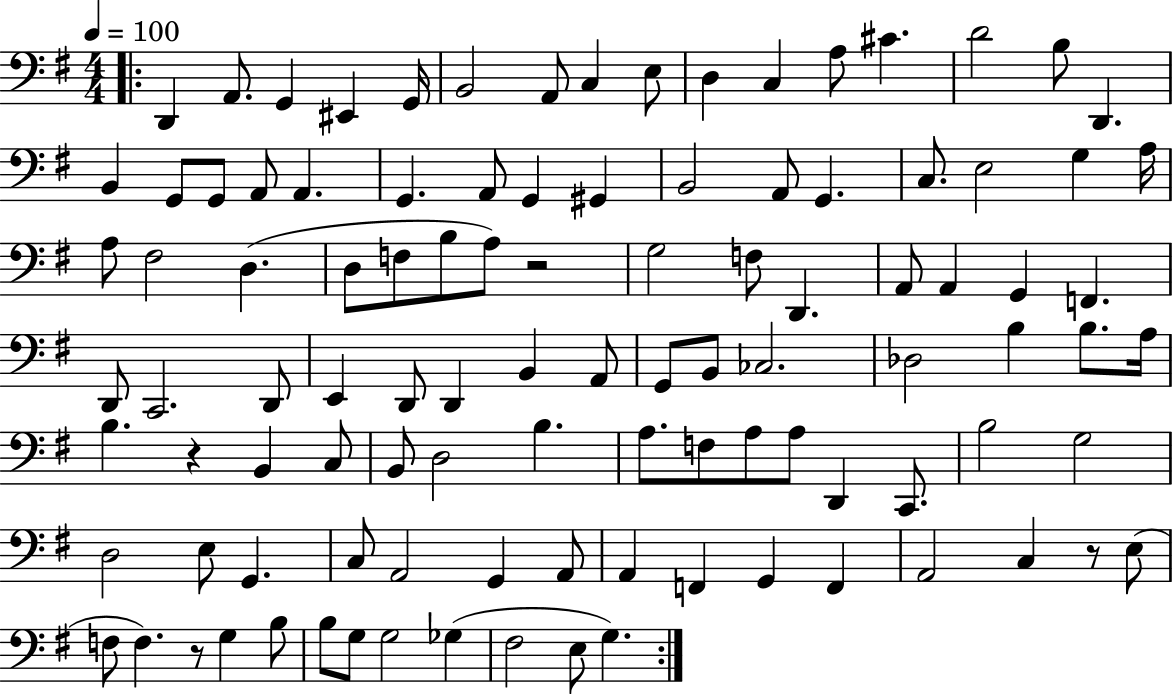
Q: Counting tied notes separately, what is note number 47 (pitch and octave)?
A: D2